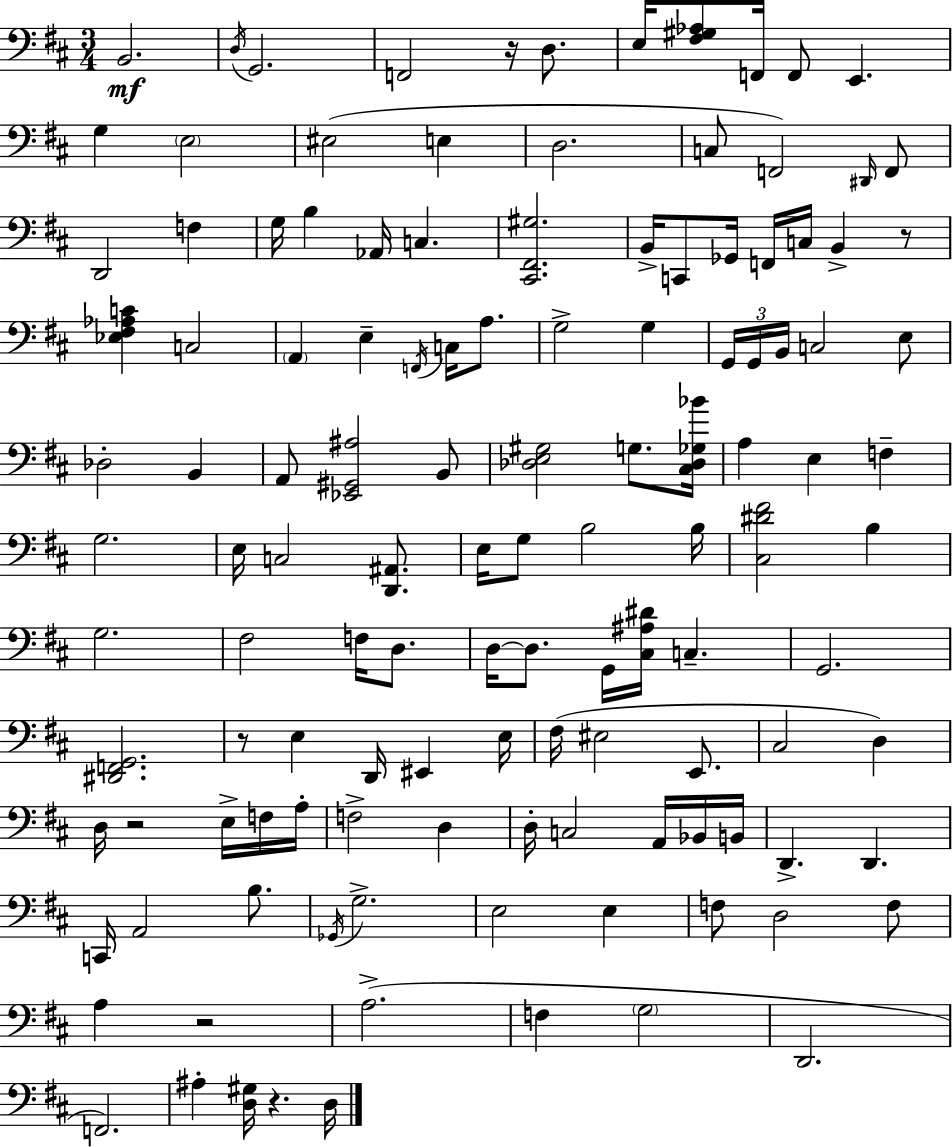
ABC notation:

X:1
T:
M:3/4
L:1/8
K:D clef=bass
!mf!B,,6 | {/D,/2} G,,6 | =F,,4 z/2 D,3/2 | E,/2 [F,^G,_A,] =F,,/2 =F,, E,,3 |
G,2 E,4 | (^E,4 =E,2 | D,6 | =C, =F,,4) {^D,,/2} =F,, |
D,,4 =F,2 | G,/2 B,2 _A,,/2 =C,3 | [C,,F,,^G,]6 | !accent!B,,/2 =C,, _G,,/2 =F,,/2 =C,/2 !accent!B,,2 z |
[_E,F,_A,=C]2 =C,4 | A,,2 !tenuto!E,2 {/=F,,/2} =C,/2 A,3/2 | !accent!G,4 G,2 | (3G,,/2 G,,/2 B,,/2 =C,4 E, |
._D,4 B,,2 | A,, [_E,,^G,,^A,]4 B,, | [_D,E,^G,]4 =G,3/2 [C,_D,_G,_B]/2 | A,2 E,2 !tenuto!=F,2 |
G,6 | E,/2 =C,4 [D,,^A,,]3/2 | E,/2 G, B,4 B,/2 | [C,^DF]4 B,2 |
G,6 | F,4 =F,/2 D,3/2 | D,/2- D,3/2 G,,/2 [C,^A,^D]/2 !tenuto!=C,3 | G,,6 |
[^D,,=F,,G,,]6 | z E,2 D,,/2 ^E,,2 =E,/2 | (F,/2 ^E,4 =E,,3/2 | C,4 D,2) |
D,/2 z4 !accent!E,/2 =F,/2 .A,/2 | !accent!=F,4 D,2 | .D,/2 =C,4 A,,/2 _B,,/2 =B,,/2 | !accent!D,,3 D,,3 |
=C,,/2 A,,4 B,3/2 | {/_G,,/2} !accent!=G,6 | E,4 E,2 | =F, D,4 =F, |
A,2 z4 | (!accent!A,6 | =F,2 G,4 | D,,6 |
=F,,6) | .^A,2 [D,^G,]/2 z3 D,/2 |]